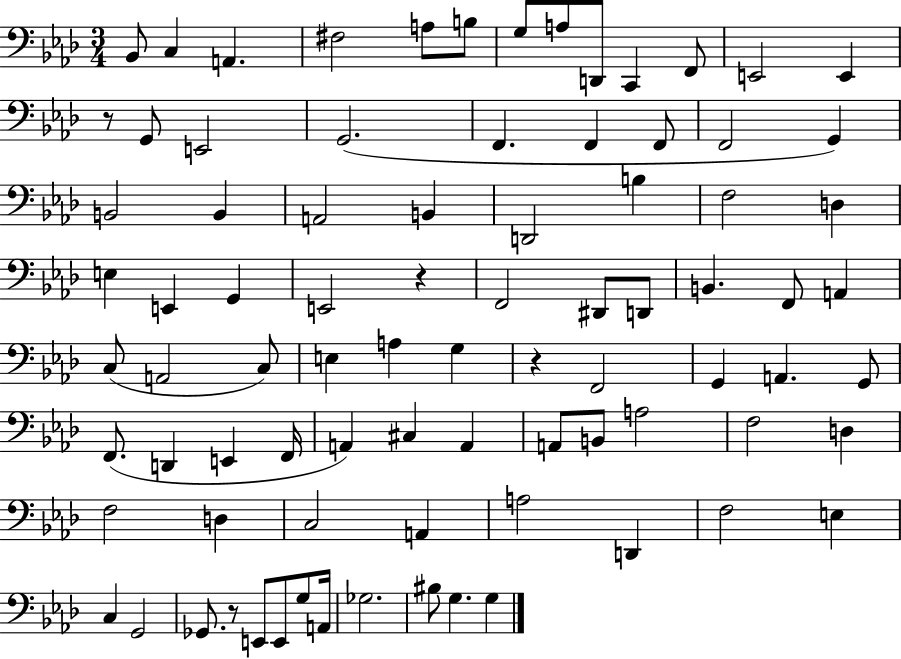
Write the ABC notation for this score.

X:1
T:
M:3/4
L:1/8
K:Ab clef=bass
B,, C,2 =A,,3 | ^F,4 =A, =B, | G, =A, =D,, C,,2 F,, | =E,,4 =E,,2 |
z G,, =E,,4 | (G,,6 | F,,3 F,,2 F,, | F,,4 G,,2) |
=B,,4 =B,,2 | =A,,4 =B,,2 | =D,,4 =B,2 | F,4 =D,2 |
=E,2 =E,,2 G,,2 | =E,,4 z2 | F,,4 ^D,, =D,, | =B,,3 F,, =A,,2 |
(C, =A,,4 C,) | =E,2 =A,2 G,2 | z2 F,,4 | G,,2 =A,,3 G,, |
(F,,3/2 =D,,2 =E,,2 F,,/2 | =A,,2) ^C,2 =A,,2 | =A,, =B,, =A,4 | F,4 =D,2 |
F,4 =D,2 | C,4 =A,,2 | =A,4 =D,,2 | F,4 =E,2 |
C,2 G,,4 | _G,,3/2 z =E,, =E,, =G, =A,,/2 | _G,6 | ^B, G,3 G,2 |]